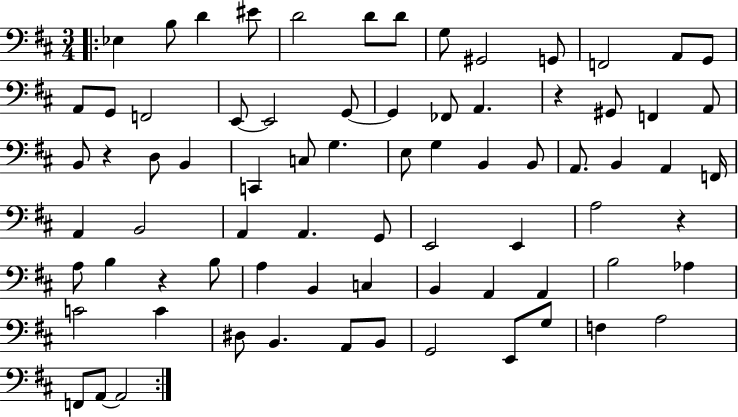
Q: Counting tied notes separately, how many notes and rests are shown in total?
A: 76